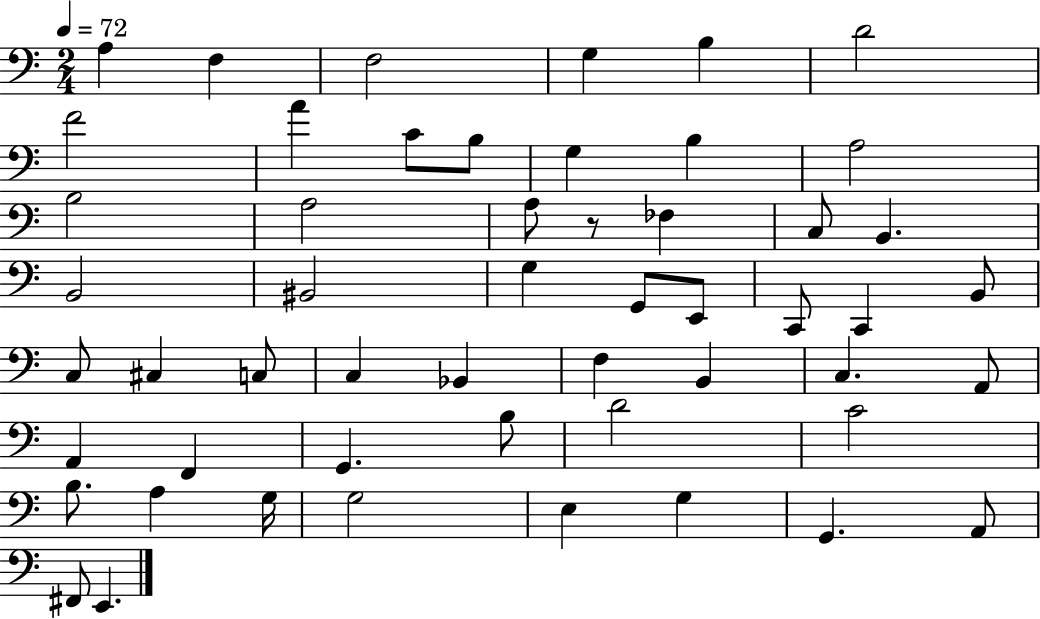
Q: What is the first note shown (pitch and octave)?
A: A3